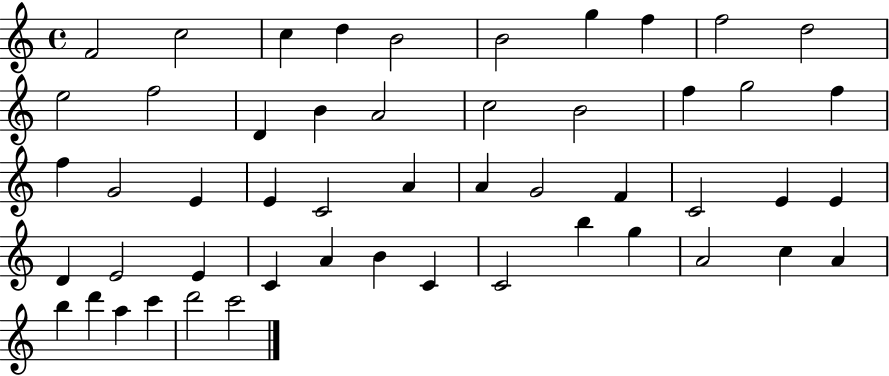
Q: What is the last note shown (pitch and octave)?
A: C6